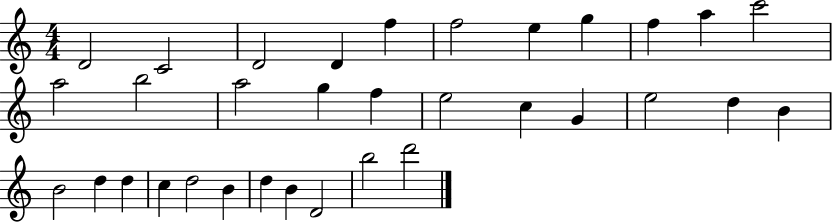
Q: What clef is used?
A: treble